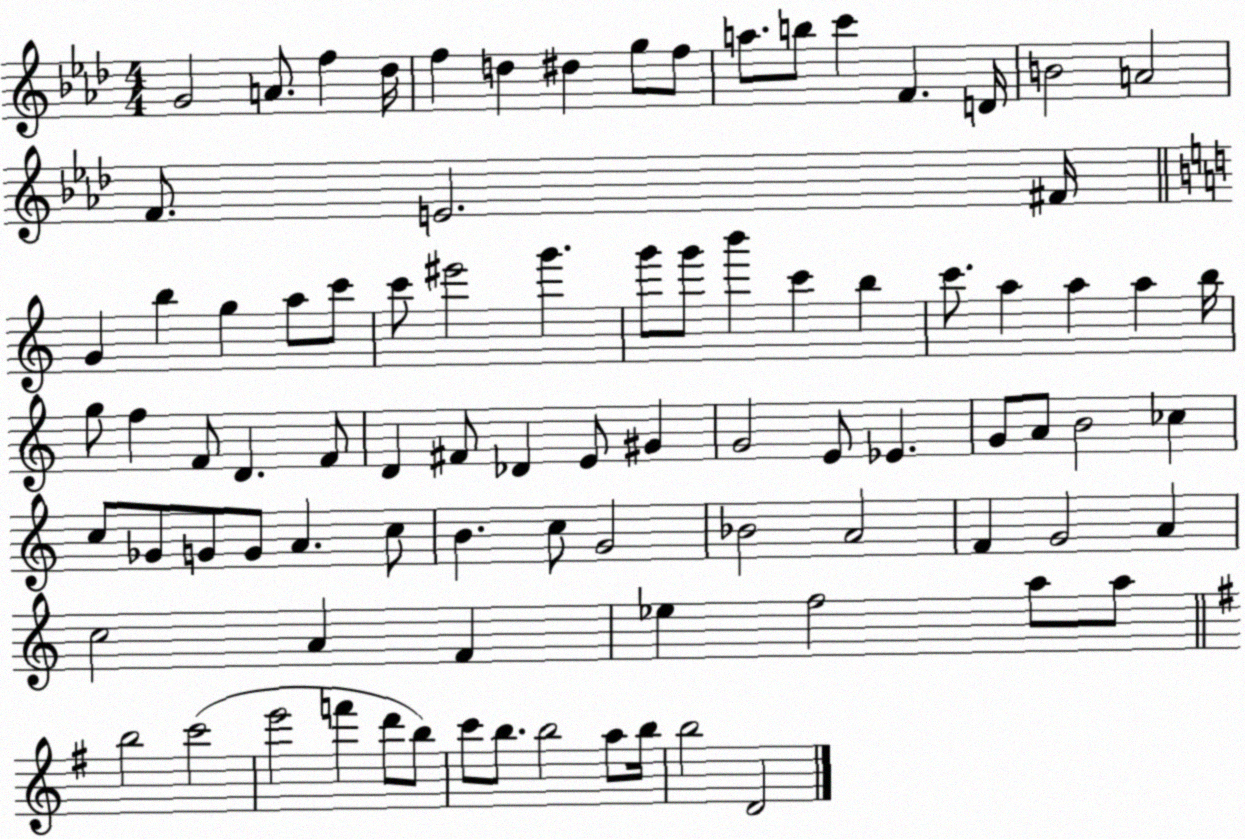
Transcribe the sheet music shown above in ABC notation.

X:1
T:
M:4/4
L:1/8
K:Ab
G4 =A3/2 f2 d/2 | f2 =d2 ^d2 g f | =a3/2 =b c'2 F3 =D/2 | =B4 =A4 |
F3/2 =E6 ^F/2 ||
K:C
G2 b2 g2 a c' | c' ^e'4 g'3 | g' g' b'2 c'2 b2 | c'3/2 a2 a2 a2 b/2 |
g f2 F D3 F | D2 ^F _D2 E ^G2 | G4 E _E3 | G A B4 _c2 |
c _G =G =G A3 c | B3 c G4 | _B4 A4 | F2 G4 A2 |
c4 A2 F2 | _e2 f4 a a ||
K:G
b4 (c'4 | e'4 =f'2 d' b) | c' b3/2 b4 a b/2 | b4 D4 |]